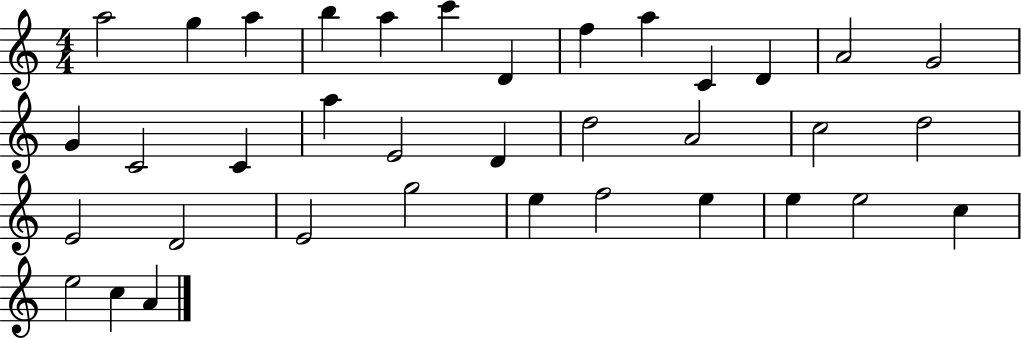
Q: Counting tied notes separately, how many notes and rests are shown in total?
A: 36